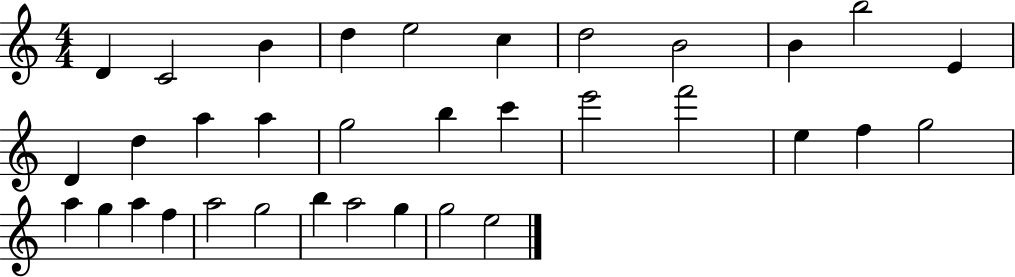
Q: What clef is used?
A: treble